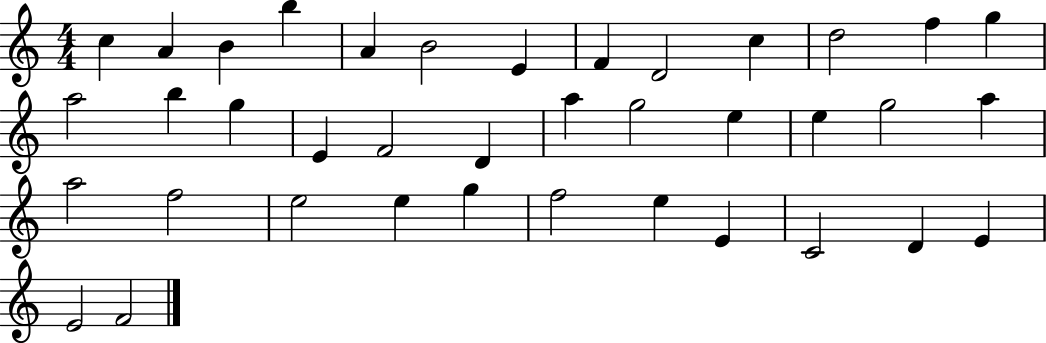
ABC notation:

X:1
T:
M:4/4
L:1/8
K:C
c2 A2 B2 b2 | A2 B4 E2 | F2 D4 c2 | d4 f2 g2 |
a4 b2 g2 | E2 F4 D2 | a2 g4 e2 | e2 g4 a2 |
a4 f4 | e4 e2 g2 | f4 e2 E2 | C4 D2 E2 |
E4 F4 |]